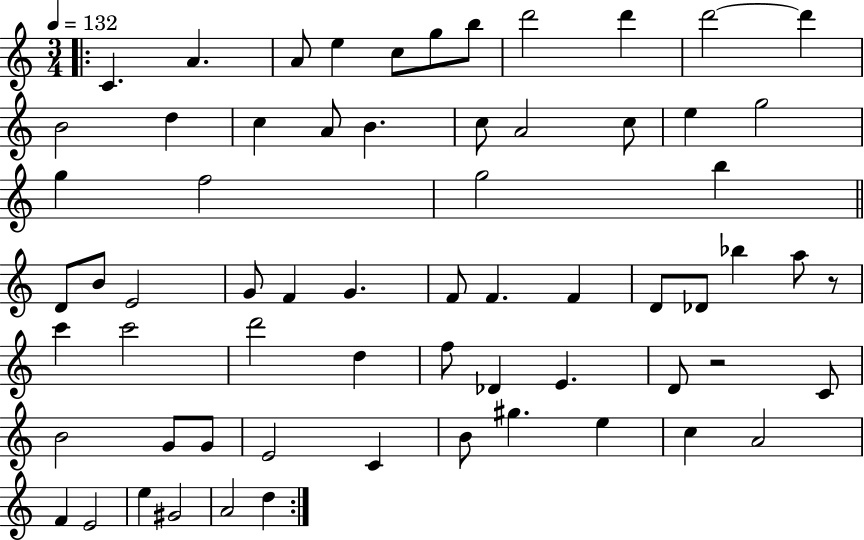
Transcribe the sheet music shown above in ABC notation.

X:1
T:
M:3/4
L:1/8
Q:1/4=132
K:C
|: C3 A3 | A e2 c g b | d'4 d'2 | d'4- d'2 |
B4 d2 | c2 A B3 | c A4 c | e2 g4 |
g2 f4 | g4 b2 ||
K:Am
D B E4 | G F2 G3 | F F3 F2 | D _D _b2 a z |
c'2 c'4 | d'4 d2 | f _D2 E3 | D z4 C |
B4 G G | E4 C2 | B ^g3 e2 | c2 A4 |
F2 E4 | e2 ^G4 | A4 d2 :|